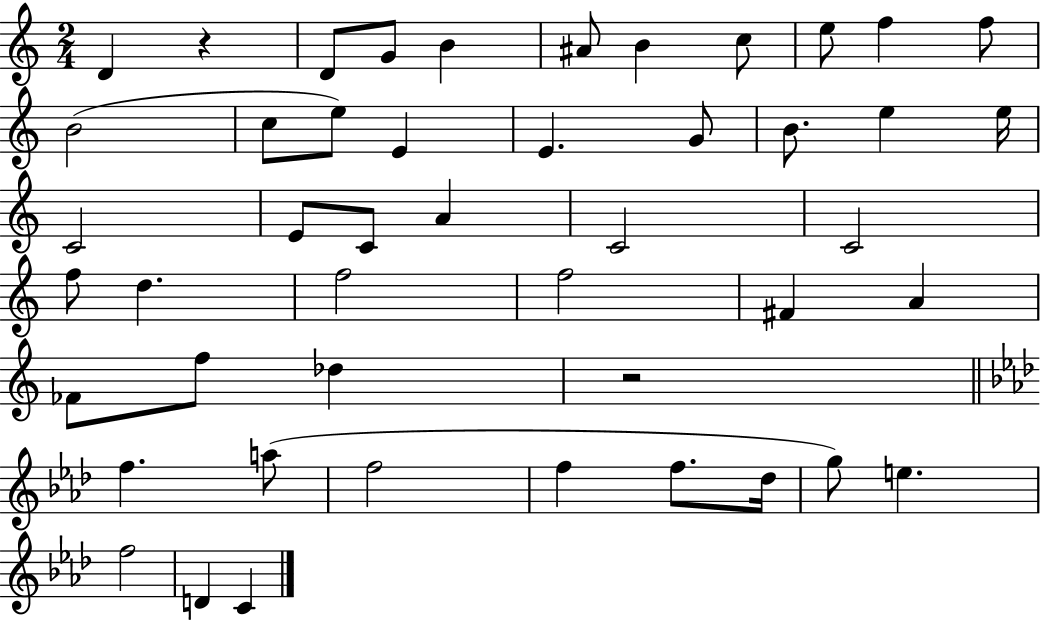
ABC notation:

X:1
T:
M:2/4
L:1/8
K:C
D2 z2 | D G B2 | ^A B2 c | e f2 f |
(B4 | c e) E2 | E3 G | B3/2 e2 e/2 |
C4 | E C A2 | C4 | C4 |
f d3 | f4 | f4 | ^F2 A2 |
_F =f _d2 | z4 ||
K:Fm
f3 (=a | f4 | f2 f3/2 d/2 | g) =e3 |
f4 | =D2 C2 |]